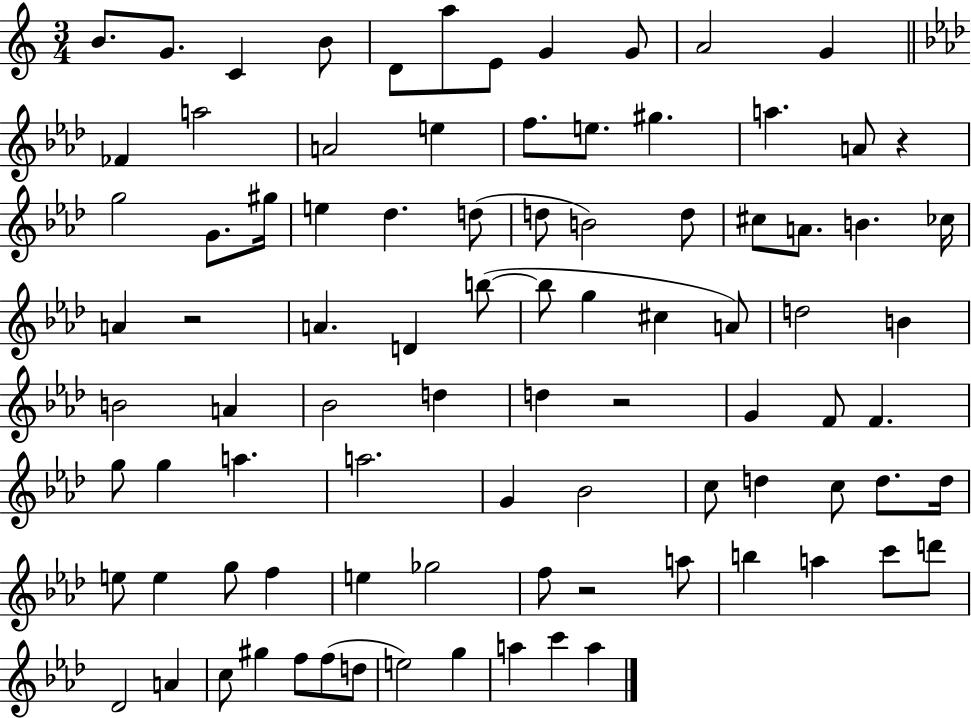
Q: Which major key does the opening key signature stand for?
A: C major